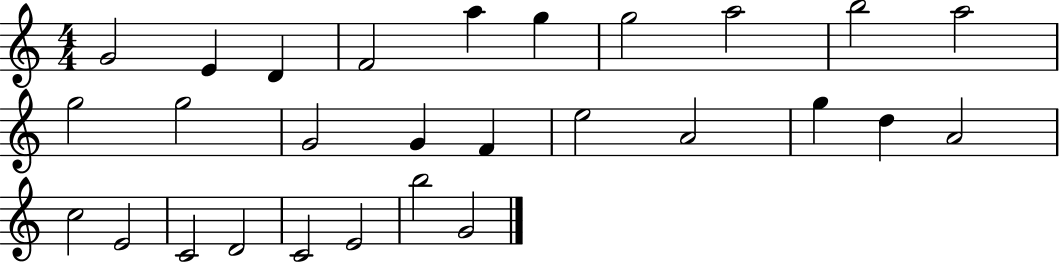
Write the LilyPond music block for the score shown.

{
  \clef treble
  \numericTimeSignature
  \time 4/4
  \key c \major
  g'2 e'4 d'4 | f'2 a''4 g''4 | g''2 a''2 | b''2 a''2 | \break g''2 g''2 | g'2 g'4 f'4 | e''2 a'2 | g''4 d''4 a'2 | \break c''2 e'2 | c'2 d'2 | c'2 e'2 | b''2 g'2 | \break \bar "|."
}